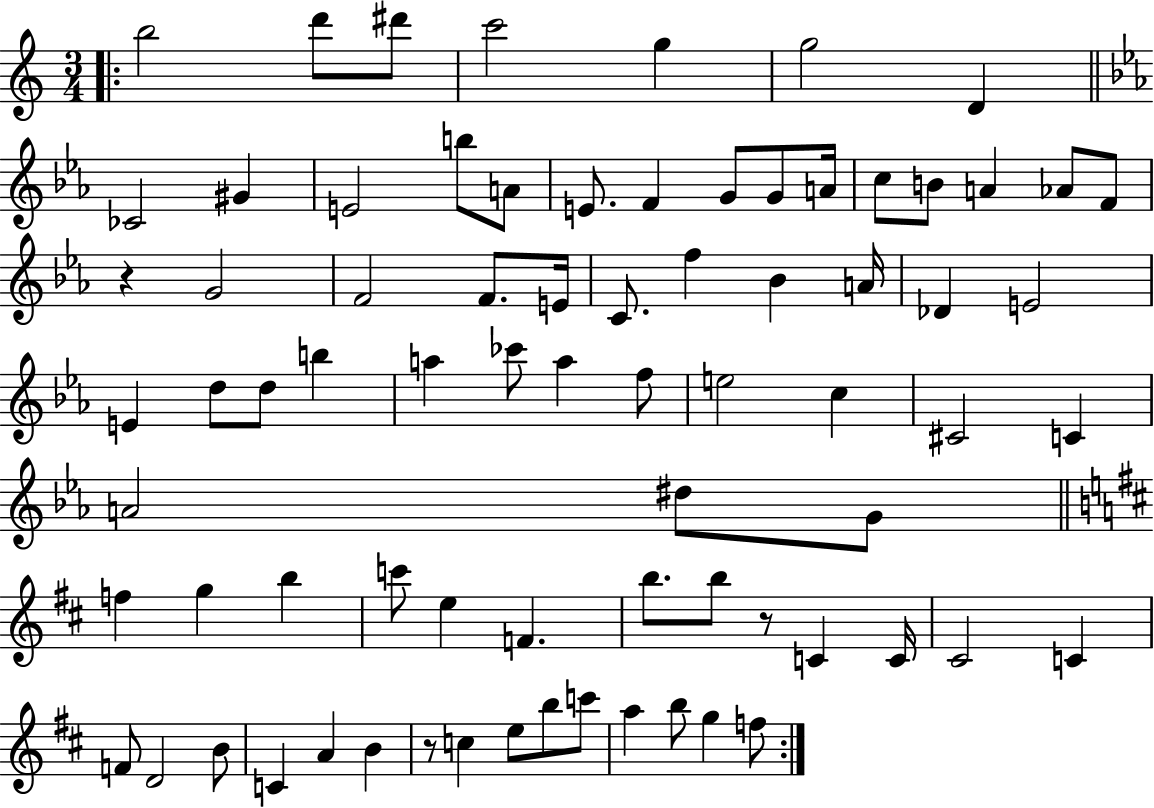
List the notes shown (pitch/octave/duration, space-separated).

B5/h D6/e D#6/e C6/h G5/q G5/h D4/q Cb4/h G#4/q E4/h B5/e A4/e E4/e. F4/q G4/e G4/e A4/s C5/e B4/e A4/q Ab4/e F4/e R/q G4/h F4/h F4/e. E4/s C4/e. F5/q Bb4/q A4/s Db4/q E4/h E4/q D5/e D5/e B5/q A5/q Cb6/e A5/q F5/e E5/h C5/q C#4/h C4/q A4/h D#5/e G4/e F5/q G5/q B5/q C6/e E5/q F4/q. B5/e. B5/e R/e C4/q C4/s C#4/h C4/q F4/e D4/h B4/e C4/q A4/q B4/q R/e C5/q E5/e B5/e C6/e A5/q B5/e G5/q F5/e